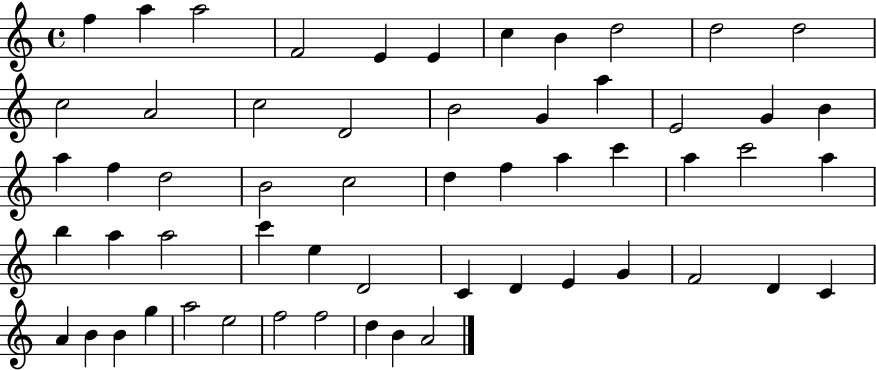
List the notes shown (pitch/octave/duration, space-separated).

F5/q A5/q A5/h F4/h E4/q E4/q C5/q B4/q D5/h D5/h D5/h C5/h A4/h C5/h D4/h B4/h G4/q A5/q E4/h G4/q B4/q A5/q F5/q D5/h B4/h C5/h D5/q F5/q A5/q C6/q A5/q C6/h A5/q B5/q A5/q A5/h C6/q E5/q D4/h C4/q D4/q E4/q G4/q F4/h D4/q C4/q A4/q B4/q B4/q G5/q A5/h E5/h F5/h F5/h D5/q B4/q A4/h